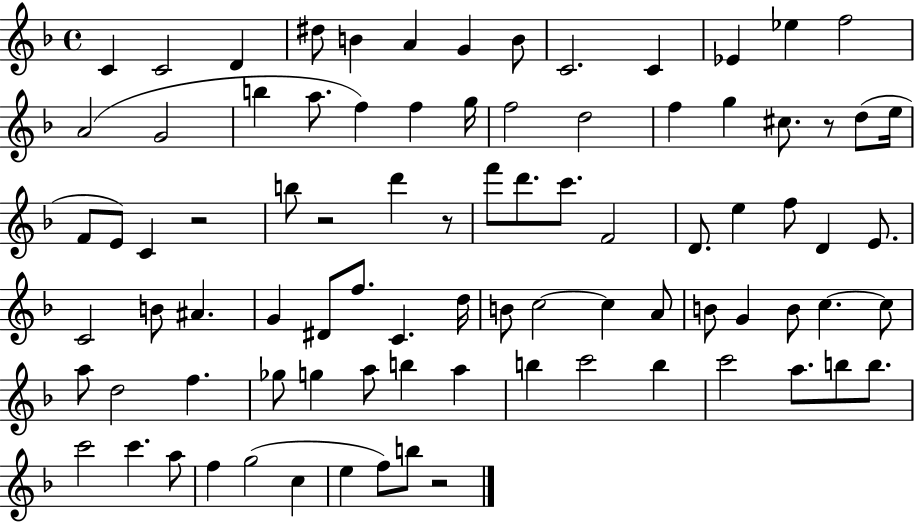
{
  \clef treble
  \time 4/4
  \defaultTimeSignature
  \key f \major
  c'4 c'2 d'4 | dis''8 b'4 a'4 g'4 b'8 | c'2. c'4 | ees'4 ees''4 f''2 | \break a'2( g'2 | b''4 a''8. f''4) f''4 g''16 | f''2 d''2 | f''4 g''4 cis''8. r8 d''8( e''16 | \break f'8 e'8) c'4 r2 | b''8 r2 d'''4 r8 | f'''8 d'''8. c'''8. f'2 | d'8. e''4 f''8 d'4 e'8. | \break c'2 b'8 ais'4. | g'4 dis'8 f''8. c'4. d''16 | b'8 c''2~ c''4 a'8 | b'8 g'4 b'8 c''4.~ c''8 | \break a''8 d''2 f''4. | ges''8 g''4 a''8 b''4 a''4 | b''4 c'''2 b''4 | c'''2 a''8. b''8 b''8. | \break c'''2 c'''4. a''8 | f''4 g''2( c''4 | e''4 f''8) b''8 r2 | \bar "|."
}